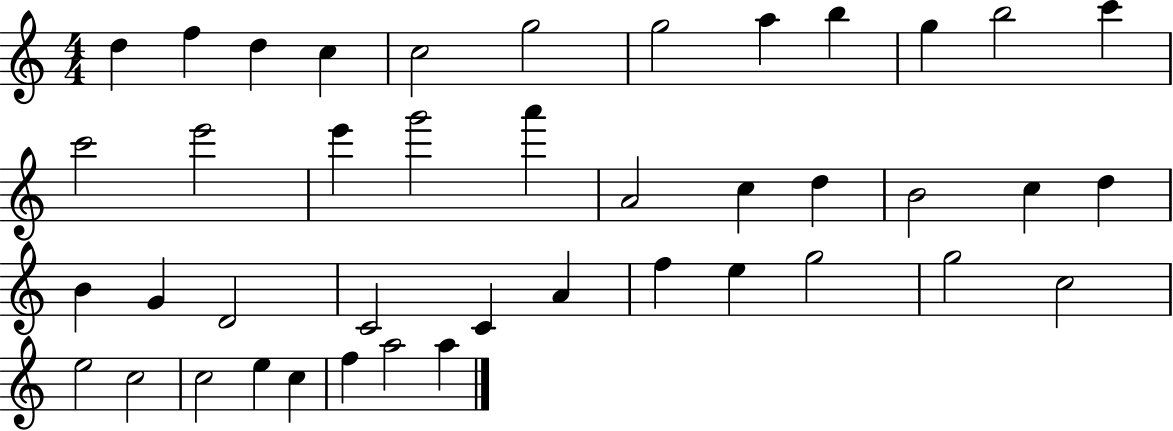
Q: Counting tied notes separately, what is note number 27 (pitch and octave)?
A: C4